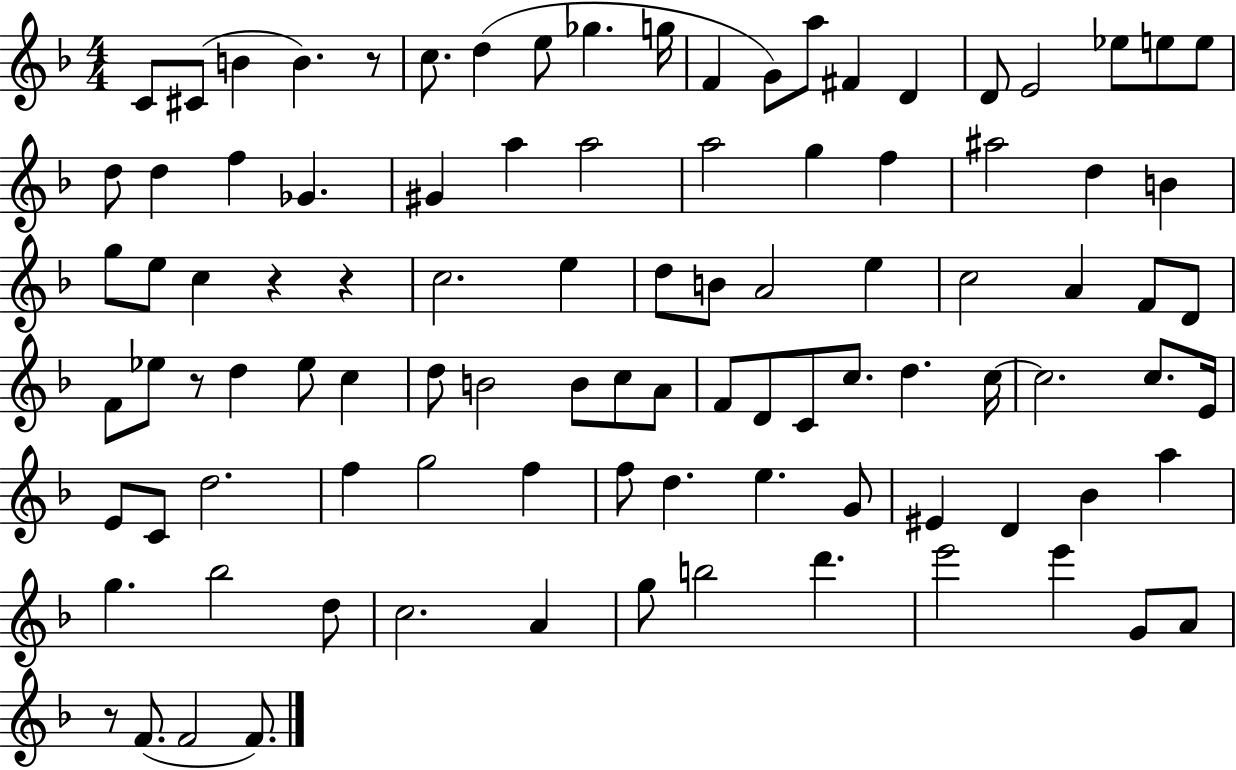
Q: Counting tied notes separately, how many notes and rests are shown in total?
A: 98